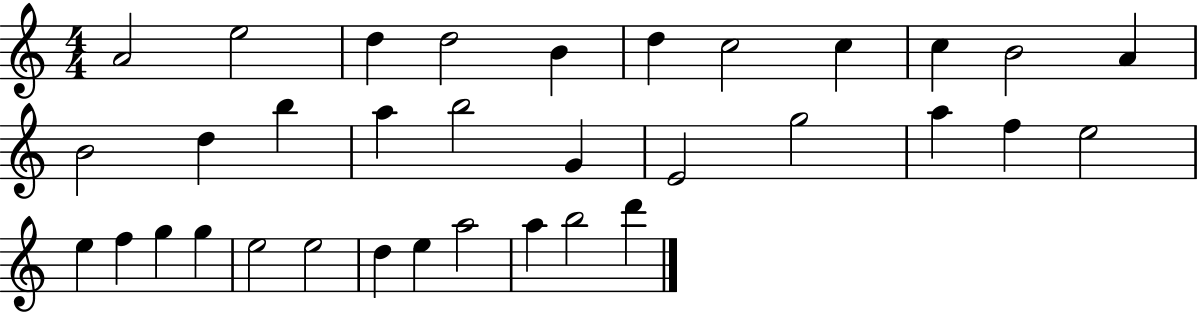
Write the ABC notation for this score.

X:1
T:
M:4/4
L:1/8
K:C
A4 e4 | d2 d4 B2 | d2 c4 c2 | c2 B4 A2 |
B4 d2 b2 | a2 b4 G2 | E4 g4 | a2 f2 e4 |
e2 f2 g2 g2 | e4 e4 | d2 e2 a4 | a2 b4 d'2 |]